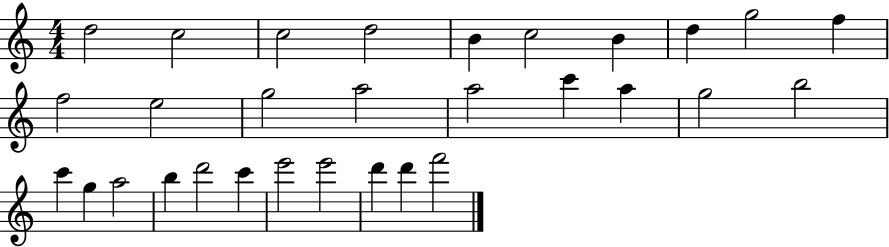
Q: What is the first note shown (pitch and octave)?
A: D5